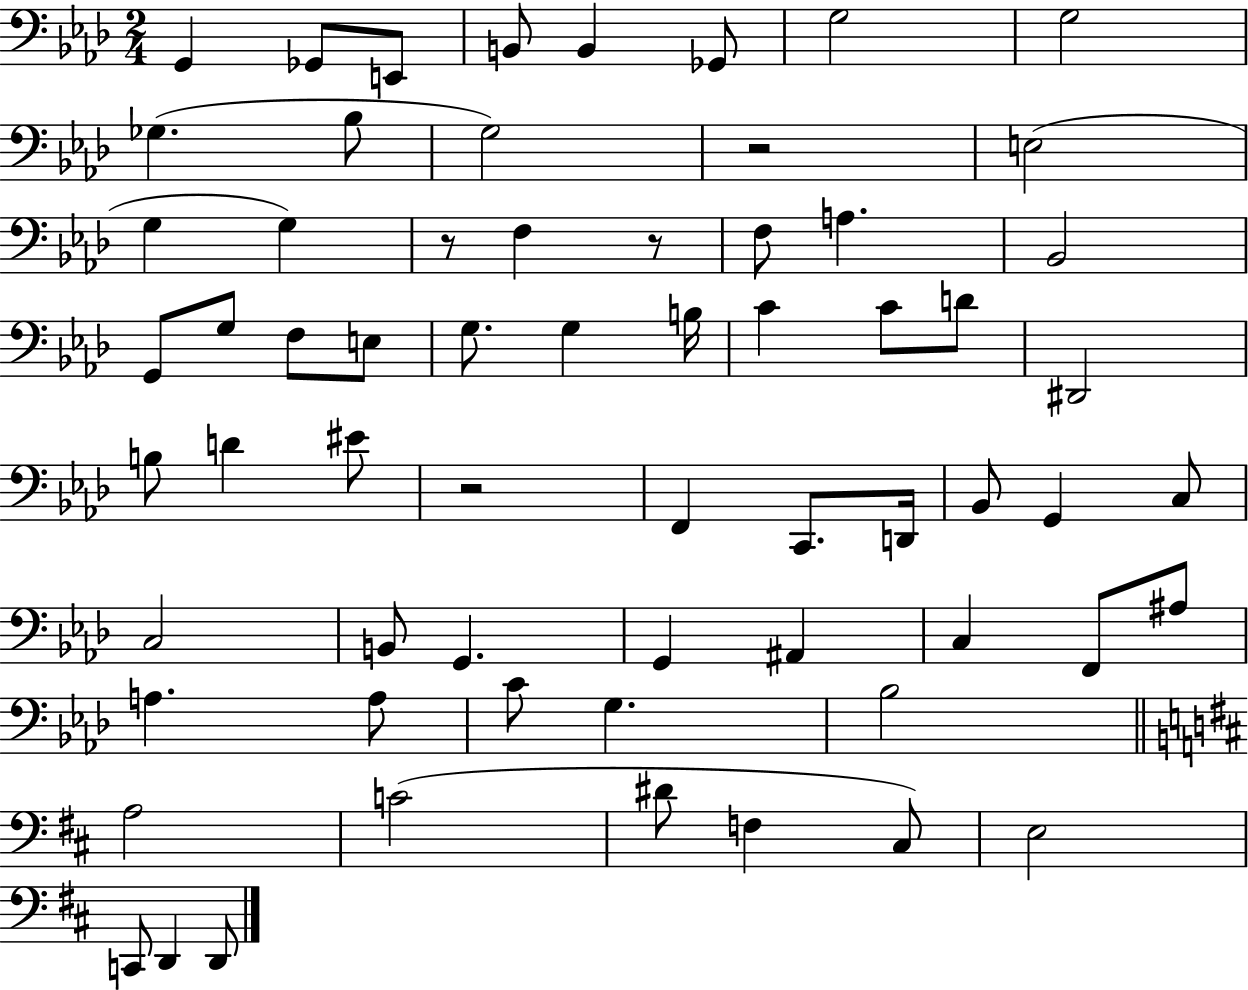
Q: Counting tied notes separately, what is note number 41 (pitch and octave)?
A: G2